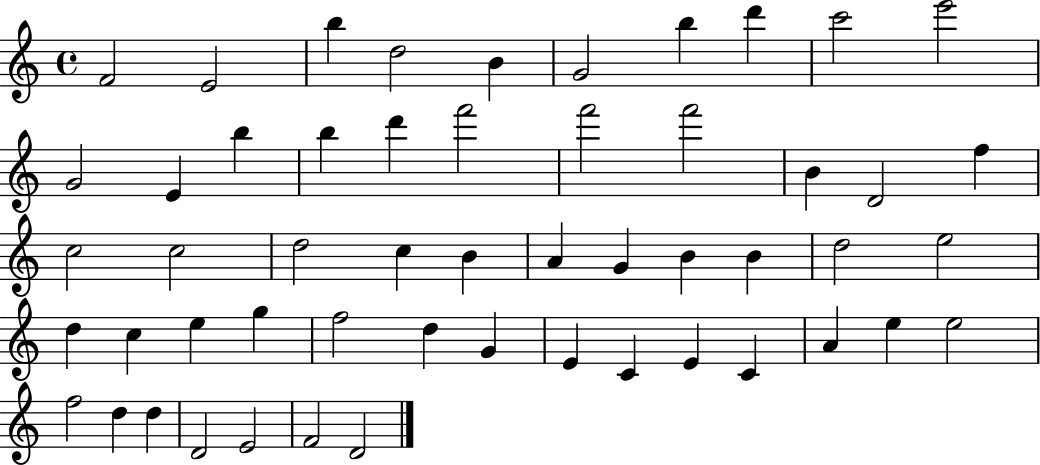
{
  \clef treble
  \time 4/4
  \defaultTimeSignature
  \key c \major
  f'2 e'2 | b''4 d''2 b'4 | g'2 b''4 d'''4 | c'''2 e'''2 | \break g'2 e'4 b''4 | b''4 d'''4 f'''2 | f'''2 f'''2 | b'4 d'2 f''4 | \break c''2 c''2 | d''2 c''4 b'4 | a'4 g'4 b'4 b'4 | d''2 e''2 | \break d''4 c''4 e''4 g''4 | f''2 d''4 g'4 | e'4 c'4 e'4 c'4 | a'4 e''4 e''2 | \break f''2 d''4 d''4 | d'2 e'2 | f'2 d'2 | \bar "|."
}